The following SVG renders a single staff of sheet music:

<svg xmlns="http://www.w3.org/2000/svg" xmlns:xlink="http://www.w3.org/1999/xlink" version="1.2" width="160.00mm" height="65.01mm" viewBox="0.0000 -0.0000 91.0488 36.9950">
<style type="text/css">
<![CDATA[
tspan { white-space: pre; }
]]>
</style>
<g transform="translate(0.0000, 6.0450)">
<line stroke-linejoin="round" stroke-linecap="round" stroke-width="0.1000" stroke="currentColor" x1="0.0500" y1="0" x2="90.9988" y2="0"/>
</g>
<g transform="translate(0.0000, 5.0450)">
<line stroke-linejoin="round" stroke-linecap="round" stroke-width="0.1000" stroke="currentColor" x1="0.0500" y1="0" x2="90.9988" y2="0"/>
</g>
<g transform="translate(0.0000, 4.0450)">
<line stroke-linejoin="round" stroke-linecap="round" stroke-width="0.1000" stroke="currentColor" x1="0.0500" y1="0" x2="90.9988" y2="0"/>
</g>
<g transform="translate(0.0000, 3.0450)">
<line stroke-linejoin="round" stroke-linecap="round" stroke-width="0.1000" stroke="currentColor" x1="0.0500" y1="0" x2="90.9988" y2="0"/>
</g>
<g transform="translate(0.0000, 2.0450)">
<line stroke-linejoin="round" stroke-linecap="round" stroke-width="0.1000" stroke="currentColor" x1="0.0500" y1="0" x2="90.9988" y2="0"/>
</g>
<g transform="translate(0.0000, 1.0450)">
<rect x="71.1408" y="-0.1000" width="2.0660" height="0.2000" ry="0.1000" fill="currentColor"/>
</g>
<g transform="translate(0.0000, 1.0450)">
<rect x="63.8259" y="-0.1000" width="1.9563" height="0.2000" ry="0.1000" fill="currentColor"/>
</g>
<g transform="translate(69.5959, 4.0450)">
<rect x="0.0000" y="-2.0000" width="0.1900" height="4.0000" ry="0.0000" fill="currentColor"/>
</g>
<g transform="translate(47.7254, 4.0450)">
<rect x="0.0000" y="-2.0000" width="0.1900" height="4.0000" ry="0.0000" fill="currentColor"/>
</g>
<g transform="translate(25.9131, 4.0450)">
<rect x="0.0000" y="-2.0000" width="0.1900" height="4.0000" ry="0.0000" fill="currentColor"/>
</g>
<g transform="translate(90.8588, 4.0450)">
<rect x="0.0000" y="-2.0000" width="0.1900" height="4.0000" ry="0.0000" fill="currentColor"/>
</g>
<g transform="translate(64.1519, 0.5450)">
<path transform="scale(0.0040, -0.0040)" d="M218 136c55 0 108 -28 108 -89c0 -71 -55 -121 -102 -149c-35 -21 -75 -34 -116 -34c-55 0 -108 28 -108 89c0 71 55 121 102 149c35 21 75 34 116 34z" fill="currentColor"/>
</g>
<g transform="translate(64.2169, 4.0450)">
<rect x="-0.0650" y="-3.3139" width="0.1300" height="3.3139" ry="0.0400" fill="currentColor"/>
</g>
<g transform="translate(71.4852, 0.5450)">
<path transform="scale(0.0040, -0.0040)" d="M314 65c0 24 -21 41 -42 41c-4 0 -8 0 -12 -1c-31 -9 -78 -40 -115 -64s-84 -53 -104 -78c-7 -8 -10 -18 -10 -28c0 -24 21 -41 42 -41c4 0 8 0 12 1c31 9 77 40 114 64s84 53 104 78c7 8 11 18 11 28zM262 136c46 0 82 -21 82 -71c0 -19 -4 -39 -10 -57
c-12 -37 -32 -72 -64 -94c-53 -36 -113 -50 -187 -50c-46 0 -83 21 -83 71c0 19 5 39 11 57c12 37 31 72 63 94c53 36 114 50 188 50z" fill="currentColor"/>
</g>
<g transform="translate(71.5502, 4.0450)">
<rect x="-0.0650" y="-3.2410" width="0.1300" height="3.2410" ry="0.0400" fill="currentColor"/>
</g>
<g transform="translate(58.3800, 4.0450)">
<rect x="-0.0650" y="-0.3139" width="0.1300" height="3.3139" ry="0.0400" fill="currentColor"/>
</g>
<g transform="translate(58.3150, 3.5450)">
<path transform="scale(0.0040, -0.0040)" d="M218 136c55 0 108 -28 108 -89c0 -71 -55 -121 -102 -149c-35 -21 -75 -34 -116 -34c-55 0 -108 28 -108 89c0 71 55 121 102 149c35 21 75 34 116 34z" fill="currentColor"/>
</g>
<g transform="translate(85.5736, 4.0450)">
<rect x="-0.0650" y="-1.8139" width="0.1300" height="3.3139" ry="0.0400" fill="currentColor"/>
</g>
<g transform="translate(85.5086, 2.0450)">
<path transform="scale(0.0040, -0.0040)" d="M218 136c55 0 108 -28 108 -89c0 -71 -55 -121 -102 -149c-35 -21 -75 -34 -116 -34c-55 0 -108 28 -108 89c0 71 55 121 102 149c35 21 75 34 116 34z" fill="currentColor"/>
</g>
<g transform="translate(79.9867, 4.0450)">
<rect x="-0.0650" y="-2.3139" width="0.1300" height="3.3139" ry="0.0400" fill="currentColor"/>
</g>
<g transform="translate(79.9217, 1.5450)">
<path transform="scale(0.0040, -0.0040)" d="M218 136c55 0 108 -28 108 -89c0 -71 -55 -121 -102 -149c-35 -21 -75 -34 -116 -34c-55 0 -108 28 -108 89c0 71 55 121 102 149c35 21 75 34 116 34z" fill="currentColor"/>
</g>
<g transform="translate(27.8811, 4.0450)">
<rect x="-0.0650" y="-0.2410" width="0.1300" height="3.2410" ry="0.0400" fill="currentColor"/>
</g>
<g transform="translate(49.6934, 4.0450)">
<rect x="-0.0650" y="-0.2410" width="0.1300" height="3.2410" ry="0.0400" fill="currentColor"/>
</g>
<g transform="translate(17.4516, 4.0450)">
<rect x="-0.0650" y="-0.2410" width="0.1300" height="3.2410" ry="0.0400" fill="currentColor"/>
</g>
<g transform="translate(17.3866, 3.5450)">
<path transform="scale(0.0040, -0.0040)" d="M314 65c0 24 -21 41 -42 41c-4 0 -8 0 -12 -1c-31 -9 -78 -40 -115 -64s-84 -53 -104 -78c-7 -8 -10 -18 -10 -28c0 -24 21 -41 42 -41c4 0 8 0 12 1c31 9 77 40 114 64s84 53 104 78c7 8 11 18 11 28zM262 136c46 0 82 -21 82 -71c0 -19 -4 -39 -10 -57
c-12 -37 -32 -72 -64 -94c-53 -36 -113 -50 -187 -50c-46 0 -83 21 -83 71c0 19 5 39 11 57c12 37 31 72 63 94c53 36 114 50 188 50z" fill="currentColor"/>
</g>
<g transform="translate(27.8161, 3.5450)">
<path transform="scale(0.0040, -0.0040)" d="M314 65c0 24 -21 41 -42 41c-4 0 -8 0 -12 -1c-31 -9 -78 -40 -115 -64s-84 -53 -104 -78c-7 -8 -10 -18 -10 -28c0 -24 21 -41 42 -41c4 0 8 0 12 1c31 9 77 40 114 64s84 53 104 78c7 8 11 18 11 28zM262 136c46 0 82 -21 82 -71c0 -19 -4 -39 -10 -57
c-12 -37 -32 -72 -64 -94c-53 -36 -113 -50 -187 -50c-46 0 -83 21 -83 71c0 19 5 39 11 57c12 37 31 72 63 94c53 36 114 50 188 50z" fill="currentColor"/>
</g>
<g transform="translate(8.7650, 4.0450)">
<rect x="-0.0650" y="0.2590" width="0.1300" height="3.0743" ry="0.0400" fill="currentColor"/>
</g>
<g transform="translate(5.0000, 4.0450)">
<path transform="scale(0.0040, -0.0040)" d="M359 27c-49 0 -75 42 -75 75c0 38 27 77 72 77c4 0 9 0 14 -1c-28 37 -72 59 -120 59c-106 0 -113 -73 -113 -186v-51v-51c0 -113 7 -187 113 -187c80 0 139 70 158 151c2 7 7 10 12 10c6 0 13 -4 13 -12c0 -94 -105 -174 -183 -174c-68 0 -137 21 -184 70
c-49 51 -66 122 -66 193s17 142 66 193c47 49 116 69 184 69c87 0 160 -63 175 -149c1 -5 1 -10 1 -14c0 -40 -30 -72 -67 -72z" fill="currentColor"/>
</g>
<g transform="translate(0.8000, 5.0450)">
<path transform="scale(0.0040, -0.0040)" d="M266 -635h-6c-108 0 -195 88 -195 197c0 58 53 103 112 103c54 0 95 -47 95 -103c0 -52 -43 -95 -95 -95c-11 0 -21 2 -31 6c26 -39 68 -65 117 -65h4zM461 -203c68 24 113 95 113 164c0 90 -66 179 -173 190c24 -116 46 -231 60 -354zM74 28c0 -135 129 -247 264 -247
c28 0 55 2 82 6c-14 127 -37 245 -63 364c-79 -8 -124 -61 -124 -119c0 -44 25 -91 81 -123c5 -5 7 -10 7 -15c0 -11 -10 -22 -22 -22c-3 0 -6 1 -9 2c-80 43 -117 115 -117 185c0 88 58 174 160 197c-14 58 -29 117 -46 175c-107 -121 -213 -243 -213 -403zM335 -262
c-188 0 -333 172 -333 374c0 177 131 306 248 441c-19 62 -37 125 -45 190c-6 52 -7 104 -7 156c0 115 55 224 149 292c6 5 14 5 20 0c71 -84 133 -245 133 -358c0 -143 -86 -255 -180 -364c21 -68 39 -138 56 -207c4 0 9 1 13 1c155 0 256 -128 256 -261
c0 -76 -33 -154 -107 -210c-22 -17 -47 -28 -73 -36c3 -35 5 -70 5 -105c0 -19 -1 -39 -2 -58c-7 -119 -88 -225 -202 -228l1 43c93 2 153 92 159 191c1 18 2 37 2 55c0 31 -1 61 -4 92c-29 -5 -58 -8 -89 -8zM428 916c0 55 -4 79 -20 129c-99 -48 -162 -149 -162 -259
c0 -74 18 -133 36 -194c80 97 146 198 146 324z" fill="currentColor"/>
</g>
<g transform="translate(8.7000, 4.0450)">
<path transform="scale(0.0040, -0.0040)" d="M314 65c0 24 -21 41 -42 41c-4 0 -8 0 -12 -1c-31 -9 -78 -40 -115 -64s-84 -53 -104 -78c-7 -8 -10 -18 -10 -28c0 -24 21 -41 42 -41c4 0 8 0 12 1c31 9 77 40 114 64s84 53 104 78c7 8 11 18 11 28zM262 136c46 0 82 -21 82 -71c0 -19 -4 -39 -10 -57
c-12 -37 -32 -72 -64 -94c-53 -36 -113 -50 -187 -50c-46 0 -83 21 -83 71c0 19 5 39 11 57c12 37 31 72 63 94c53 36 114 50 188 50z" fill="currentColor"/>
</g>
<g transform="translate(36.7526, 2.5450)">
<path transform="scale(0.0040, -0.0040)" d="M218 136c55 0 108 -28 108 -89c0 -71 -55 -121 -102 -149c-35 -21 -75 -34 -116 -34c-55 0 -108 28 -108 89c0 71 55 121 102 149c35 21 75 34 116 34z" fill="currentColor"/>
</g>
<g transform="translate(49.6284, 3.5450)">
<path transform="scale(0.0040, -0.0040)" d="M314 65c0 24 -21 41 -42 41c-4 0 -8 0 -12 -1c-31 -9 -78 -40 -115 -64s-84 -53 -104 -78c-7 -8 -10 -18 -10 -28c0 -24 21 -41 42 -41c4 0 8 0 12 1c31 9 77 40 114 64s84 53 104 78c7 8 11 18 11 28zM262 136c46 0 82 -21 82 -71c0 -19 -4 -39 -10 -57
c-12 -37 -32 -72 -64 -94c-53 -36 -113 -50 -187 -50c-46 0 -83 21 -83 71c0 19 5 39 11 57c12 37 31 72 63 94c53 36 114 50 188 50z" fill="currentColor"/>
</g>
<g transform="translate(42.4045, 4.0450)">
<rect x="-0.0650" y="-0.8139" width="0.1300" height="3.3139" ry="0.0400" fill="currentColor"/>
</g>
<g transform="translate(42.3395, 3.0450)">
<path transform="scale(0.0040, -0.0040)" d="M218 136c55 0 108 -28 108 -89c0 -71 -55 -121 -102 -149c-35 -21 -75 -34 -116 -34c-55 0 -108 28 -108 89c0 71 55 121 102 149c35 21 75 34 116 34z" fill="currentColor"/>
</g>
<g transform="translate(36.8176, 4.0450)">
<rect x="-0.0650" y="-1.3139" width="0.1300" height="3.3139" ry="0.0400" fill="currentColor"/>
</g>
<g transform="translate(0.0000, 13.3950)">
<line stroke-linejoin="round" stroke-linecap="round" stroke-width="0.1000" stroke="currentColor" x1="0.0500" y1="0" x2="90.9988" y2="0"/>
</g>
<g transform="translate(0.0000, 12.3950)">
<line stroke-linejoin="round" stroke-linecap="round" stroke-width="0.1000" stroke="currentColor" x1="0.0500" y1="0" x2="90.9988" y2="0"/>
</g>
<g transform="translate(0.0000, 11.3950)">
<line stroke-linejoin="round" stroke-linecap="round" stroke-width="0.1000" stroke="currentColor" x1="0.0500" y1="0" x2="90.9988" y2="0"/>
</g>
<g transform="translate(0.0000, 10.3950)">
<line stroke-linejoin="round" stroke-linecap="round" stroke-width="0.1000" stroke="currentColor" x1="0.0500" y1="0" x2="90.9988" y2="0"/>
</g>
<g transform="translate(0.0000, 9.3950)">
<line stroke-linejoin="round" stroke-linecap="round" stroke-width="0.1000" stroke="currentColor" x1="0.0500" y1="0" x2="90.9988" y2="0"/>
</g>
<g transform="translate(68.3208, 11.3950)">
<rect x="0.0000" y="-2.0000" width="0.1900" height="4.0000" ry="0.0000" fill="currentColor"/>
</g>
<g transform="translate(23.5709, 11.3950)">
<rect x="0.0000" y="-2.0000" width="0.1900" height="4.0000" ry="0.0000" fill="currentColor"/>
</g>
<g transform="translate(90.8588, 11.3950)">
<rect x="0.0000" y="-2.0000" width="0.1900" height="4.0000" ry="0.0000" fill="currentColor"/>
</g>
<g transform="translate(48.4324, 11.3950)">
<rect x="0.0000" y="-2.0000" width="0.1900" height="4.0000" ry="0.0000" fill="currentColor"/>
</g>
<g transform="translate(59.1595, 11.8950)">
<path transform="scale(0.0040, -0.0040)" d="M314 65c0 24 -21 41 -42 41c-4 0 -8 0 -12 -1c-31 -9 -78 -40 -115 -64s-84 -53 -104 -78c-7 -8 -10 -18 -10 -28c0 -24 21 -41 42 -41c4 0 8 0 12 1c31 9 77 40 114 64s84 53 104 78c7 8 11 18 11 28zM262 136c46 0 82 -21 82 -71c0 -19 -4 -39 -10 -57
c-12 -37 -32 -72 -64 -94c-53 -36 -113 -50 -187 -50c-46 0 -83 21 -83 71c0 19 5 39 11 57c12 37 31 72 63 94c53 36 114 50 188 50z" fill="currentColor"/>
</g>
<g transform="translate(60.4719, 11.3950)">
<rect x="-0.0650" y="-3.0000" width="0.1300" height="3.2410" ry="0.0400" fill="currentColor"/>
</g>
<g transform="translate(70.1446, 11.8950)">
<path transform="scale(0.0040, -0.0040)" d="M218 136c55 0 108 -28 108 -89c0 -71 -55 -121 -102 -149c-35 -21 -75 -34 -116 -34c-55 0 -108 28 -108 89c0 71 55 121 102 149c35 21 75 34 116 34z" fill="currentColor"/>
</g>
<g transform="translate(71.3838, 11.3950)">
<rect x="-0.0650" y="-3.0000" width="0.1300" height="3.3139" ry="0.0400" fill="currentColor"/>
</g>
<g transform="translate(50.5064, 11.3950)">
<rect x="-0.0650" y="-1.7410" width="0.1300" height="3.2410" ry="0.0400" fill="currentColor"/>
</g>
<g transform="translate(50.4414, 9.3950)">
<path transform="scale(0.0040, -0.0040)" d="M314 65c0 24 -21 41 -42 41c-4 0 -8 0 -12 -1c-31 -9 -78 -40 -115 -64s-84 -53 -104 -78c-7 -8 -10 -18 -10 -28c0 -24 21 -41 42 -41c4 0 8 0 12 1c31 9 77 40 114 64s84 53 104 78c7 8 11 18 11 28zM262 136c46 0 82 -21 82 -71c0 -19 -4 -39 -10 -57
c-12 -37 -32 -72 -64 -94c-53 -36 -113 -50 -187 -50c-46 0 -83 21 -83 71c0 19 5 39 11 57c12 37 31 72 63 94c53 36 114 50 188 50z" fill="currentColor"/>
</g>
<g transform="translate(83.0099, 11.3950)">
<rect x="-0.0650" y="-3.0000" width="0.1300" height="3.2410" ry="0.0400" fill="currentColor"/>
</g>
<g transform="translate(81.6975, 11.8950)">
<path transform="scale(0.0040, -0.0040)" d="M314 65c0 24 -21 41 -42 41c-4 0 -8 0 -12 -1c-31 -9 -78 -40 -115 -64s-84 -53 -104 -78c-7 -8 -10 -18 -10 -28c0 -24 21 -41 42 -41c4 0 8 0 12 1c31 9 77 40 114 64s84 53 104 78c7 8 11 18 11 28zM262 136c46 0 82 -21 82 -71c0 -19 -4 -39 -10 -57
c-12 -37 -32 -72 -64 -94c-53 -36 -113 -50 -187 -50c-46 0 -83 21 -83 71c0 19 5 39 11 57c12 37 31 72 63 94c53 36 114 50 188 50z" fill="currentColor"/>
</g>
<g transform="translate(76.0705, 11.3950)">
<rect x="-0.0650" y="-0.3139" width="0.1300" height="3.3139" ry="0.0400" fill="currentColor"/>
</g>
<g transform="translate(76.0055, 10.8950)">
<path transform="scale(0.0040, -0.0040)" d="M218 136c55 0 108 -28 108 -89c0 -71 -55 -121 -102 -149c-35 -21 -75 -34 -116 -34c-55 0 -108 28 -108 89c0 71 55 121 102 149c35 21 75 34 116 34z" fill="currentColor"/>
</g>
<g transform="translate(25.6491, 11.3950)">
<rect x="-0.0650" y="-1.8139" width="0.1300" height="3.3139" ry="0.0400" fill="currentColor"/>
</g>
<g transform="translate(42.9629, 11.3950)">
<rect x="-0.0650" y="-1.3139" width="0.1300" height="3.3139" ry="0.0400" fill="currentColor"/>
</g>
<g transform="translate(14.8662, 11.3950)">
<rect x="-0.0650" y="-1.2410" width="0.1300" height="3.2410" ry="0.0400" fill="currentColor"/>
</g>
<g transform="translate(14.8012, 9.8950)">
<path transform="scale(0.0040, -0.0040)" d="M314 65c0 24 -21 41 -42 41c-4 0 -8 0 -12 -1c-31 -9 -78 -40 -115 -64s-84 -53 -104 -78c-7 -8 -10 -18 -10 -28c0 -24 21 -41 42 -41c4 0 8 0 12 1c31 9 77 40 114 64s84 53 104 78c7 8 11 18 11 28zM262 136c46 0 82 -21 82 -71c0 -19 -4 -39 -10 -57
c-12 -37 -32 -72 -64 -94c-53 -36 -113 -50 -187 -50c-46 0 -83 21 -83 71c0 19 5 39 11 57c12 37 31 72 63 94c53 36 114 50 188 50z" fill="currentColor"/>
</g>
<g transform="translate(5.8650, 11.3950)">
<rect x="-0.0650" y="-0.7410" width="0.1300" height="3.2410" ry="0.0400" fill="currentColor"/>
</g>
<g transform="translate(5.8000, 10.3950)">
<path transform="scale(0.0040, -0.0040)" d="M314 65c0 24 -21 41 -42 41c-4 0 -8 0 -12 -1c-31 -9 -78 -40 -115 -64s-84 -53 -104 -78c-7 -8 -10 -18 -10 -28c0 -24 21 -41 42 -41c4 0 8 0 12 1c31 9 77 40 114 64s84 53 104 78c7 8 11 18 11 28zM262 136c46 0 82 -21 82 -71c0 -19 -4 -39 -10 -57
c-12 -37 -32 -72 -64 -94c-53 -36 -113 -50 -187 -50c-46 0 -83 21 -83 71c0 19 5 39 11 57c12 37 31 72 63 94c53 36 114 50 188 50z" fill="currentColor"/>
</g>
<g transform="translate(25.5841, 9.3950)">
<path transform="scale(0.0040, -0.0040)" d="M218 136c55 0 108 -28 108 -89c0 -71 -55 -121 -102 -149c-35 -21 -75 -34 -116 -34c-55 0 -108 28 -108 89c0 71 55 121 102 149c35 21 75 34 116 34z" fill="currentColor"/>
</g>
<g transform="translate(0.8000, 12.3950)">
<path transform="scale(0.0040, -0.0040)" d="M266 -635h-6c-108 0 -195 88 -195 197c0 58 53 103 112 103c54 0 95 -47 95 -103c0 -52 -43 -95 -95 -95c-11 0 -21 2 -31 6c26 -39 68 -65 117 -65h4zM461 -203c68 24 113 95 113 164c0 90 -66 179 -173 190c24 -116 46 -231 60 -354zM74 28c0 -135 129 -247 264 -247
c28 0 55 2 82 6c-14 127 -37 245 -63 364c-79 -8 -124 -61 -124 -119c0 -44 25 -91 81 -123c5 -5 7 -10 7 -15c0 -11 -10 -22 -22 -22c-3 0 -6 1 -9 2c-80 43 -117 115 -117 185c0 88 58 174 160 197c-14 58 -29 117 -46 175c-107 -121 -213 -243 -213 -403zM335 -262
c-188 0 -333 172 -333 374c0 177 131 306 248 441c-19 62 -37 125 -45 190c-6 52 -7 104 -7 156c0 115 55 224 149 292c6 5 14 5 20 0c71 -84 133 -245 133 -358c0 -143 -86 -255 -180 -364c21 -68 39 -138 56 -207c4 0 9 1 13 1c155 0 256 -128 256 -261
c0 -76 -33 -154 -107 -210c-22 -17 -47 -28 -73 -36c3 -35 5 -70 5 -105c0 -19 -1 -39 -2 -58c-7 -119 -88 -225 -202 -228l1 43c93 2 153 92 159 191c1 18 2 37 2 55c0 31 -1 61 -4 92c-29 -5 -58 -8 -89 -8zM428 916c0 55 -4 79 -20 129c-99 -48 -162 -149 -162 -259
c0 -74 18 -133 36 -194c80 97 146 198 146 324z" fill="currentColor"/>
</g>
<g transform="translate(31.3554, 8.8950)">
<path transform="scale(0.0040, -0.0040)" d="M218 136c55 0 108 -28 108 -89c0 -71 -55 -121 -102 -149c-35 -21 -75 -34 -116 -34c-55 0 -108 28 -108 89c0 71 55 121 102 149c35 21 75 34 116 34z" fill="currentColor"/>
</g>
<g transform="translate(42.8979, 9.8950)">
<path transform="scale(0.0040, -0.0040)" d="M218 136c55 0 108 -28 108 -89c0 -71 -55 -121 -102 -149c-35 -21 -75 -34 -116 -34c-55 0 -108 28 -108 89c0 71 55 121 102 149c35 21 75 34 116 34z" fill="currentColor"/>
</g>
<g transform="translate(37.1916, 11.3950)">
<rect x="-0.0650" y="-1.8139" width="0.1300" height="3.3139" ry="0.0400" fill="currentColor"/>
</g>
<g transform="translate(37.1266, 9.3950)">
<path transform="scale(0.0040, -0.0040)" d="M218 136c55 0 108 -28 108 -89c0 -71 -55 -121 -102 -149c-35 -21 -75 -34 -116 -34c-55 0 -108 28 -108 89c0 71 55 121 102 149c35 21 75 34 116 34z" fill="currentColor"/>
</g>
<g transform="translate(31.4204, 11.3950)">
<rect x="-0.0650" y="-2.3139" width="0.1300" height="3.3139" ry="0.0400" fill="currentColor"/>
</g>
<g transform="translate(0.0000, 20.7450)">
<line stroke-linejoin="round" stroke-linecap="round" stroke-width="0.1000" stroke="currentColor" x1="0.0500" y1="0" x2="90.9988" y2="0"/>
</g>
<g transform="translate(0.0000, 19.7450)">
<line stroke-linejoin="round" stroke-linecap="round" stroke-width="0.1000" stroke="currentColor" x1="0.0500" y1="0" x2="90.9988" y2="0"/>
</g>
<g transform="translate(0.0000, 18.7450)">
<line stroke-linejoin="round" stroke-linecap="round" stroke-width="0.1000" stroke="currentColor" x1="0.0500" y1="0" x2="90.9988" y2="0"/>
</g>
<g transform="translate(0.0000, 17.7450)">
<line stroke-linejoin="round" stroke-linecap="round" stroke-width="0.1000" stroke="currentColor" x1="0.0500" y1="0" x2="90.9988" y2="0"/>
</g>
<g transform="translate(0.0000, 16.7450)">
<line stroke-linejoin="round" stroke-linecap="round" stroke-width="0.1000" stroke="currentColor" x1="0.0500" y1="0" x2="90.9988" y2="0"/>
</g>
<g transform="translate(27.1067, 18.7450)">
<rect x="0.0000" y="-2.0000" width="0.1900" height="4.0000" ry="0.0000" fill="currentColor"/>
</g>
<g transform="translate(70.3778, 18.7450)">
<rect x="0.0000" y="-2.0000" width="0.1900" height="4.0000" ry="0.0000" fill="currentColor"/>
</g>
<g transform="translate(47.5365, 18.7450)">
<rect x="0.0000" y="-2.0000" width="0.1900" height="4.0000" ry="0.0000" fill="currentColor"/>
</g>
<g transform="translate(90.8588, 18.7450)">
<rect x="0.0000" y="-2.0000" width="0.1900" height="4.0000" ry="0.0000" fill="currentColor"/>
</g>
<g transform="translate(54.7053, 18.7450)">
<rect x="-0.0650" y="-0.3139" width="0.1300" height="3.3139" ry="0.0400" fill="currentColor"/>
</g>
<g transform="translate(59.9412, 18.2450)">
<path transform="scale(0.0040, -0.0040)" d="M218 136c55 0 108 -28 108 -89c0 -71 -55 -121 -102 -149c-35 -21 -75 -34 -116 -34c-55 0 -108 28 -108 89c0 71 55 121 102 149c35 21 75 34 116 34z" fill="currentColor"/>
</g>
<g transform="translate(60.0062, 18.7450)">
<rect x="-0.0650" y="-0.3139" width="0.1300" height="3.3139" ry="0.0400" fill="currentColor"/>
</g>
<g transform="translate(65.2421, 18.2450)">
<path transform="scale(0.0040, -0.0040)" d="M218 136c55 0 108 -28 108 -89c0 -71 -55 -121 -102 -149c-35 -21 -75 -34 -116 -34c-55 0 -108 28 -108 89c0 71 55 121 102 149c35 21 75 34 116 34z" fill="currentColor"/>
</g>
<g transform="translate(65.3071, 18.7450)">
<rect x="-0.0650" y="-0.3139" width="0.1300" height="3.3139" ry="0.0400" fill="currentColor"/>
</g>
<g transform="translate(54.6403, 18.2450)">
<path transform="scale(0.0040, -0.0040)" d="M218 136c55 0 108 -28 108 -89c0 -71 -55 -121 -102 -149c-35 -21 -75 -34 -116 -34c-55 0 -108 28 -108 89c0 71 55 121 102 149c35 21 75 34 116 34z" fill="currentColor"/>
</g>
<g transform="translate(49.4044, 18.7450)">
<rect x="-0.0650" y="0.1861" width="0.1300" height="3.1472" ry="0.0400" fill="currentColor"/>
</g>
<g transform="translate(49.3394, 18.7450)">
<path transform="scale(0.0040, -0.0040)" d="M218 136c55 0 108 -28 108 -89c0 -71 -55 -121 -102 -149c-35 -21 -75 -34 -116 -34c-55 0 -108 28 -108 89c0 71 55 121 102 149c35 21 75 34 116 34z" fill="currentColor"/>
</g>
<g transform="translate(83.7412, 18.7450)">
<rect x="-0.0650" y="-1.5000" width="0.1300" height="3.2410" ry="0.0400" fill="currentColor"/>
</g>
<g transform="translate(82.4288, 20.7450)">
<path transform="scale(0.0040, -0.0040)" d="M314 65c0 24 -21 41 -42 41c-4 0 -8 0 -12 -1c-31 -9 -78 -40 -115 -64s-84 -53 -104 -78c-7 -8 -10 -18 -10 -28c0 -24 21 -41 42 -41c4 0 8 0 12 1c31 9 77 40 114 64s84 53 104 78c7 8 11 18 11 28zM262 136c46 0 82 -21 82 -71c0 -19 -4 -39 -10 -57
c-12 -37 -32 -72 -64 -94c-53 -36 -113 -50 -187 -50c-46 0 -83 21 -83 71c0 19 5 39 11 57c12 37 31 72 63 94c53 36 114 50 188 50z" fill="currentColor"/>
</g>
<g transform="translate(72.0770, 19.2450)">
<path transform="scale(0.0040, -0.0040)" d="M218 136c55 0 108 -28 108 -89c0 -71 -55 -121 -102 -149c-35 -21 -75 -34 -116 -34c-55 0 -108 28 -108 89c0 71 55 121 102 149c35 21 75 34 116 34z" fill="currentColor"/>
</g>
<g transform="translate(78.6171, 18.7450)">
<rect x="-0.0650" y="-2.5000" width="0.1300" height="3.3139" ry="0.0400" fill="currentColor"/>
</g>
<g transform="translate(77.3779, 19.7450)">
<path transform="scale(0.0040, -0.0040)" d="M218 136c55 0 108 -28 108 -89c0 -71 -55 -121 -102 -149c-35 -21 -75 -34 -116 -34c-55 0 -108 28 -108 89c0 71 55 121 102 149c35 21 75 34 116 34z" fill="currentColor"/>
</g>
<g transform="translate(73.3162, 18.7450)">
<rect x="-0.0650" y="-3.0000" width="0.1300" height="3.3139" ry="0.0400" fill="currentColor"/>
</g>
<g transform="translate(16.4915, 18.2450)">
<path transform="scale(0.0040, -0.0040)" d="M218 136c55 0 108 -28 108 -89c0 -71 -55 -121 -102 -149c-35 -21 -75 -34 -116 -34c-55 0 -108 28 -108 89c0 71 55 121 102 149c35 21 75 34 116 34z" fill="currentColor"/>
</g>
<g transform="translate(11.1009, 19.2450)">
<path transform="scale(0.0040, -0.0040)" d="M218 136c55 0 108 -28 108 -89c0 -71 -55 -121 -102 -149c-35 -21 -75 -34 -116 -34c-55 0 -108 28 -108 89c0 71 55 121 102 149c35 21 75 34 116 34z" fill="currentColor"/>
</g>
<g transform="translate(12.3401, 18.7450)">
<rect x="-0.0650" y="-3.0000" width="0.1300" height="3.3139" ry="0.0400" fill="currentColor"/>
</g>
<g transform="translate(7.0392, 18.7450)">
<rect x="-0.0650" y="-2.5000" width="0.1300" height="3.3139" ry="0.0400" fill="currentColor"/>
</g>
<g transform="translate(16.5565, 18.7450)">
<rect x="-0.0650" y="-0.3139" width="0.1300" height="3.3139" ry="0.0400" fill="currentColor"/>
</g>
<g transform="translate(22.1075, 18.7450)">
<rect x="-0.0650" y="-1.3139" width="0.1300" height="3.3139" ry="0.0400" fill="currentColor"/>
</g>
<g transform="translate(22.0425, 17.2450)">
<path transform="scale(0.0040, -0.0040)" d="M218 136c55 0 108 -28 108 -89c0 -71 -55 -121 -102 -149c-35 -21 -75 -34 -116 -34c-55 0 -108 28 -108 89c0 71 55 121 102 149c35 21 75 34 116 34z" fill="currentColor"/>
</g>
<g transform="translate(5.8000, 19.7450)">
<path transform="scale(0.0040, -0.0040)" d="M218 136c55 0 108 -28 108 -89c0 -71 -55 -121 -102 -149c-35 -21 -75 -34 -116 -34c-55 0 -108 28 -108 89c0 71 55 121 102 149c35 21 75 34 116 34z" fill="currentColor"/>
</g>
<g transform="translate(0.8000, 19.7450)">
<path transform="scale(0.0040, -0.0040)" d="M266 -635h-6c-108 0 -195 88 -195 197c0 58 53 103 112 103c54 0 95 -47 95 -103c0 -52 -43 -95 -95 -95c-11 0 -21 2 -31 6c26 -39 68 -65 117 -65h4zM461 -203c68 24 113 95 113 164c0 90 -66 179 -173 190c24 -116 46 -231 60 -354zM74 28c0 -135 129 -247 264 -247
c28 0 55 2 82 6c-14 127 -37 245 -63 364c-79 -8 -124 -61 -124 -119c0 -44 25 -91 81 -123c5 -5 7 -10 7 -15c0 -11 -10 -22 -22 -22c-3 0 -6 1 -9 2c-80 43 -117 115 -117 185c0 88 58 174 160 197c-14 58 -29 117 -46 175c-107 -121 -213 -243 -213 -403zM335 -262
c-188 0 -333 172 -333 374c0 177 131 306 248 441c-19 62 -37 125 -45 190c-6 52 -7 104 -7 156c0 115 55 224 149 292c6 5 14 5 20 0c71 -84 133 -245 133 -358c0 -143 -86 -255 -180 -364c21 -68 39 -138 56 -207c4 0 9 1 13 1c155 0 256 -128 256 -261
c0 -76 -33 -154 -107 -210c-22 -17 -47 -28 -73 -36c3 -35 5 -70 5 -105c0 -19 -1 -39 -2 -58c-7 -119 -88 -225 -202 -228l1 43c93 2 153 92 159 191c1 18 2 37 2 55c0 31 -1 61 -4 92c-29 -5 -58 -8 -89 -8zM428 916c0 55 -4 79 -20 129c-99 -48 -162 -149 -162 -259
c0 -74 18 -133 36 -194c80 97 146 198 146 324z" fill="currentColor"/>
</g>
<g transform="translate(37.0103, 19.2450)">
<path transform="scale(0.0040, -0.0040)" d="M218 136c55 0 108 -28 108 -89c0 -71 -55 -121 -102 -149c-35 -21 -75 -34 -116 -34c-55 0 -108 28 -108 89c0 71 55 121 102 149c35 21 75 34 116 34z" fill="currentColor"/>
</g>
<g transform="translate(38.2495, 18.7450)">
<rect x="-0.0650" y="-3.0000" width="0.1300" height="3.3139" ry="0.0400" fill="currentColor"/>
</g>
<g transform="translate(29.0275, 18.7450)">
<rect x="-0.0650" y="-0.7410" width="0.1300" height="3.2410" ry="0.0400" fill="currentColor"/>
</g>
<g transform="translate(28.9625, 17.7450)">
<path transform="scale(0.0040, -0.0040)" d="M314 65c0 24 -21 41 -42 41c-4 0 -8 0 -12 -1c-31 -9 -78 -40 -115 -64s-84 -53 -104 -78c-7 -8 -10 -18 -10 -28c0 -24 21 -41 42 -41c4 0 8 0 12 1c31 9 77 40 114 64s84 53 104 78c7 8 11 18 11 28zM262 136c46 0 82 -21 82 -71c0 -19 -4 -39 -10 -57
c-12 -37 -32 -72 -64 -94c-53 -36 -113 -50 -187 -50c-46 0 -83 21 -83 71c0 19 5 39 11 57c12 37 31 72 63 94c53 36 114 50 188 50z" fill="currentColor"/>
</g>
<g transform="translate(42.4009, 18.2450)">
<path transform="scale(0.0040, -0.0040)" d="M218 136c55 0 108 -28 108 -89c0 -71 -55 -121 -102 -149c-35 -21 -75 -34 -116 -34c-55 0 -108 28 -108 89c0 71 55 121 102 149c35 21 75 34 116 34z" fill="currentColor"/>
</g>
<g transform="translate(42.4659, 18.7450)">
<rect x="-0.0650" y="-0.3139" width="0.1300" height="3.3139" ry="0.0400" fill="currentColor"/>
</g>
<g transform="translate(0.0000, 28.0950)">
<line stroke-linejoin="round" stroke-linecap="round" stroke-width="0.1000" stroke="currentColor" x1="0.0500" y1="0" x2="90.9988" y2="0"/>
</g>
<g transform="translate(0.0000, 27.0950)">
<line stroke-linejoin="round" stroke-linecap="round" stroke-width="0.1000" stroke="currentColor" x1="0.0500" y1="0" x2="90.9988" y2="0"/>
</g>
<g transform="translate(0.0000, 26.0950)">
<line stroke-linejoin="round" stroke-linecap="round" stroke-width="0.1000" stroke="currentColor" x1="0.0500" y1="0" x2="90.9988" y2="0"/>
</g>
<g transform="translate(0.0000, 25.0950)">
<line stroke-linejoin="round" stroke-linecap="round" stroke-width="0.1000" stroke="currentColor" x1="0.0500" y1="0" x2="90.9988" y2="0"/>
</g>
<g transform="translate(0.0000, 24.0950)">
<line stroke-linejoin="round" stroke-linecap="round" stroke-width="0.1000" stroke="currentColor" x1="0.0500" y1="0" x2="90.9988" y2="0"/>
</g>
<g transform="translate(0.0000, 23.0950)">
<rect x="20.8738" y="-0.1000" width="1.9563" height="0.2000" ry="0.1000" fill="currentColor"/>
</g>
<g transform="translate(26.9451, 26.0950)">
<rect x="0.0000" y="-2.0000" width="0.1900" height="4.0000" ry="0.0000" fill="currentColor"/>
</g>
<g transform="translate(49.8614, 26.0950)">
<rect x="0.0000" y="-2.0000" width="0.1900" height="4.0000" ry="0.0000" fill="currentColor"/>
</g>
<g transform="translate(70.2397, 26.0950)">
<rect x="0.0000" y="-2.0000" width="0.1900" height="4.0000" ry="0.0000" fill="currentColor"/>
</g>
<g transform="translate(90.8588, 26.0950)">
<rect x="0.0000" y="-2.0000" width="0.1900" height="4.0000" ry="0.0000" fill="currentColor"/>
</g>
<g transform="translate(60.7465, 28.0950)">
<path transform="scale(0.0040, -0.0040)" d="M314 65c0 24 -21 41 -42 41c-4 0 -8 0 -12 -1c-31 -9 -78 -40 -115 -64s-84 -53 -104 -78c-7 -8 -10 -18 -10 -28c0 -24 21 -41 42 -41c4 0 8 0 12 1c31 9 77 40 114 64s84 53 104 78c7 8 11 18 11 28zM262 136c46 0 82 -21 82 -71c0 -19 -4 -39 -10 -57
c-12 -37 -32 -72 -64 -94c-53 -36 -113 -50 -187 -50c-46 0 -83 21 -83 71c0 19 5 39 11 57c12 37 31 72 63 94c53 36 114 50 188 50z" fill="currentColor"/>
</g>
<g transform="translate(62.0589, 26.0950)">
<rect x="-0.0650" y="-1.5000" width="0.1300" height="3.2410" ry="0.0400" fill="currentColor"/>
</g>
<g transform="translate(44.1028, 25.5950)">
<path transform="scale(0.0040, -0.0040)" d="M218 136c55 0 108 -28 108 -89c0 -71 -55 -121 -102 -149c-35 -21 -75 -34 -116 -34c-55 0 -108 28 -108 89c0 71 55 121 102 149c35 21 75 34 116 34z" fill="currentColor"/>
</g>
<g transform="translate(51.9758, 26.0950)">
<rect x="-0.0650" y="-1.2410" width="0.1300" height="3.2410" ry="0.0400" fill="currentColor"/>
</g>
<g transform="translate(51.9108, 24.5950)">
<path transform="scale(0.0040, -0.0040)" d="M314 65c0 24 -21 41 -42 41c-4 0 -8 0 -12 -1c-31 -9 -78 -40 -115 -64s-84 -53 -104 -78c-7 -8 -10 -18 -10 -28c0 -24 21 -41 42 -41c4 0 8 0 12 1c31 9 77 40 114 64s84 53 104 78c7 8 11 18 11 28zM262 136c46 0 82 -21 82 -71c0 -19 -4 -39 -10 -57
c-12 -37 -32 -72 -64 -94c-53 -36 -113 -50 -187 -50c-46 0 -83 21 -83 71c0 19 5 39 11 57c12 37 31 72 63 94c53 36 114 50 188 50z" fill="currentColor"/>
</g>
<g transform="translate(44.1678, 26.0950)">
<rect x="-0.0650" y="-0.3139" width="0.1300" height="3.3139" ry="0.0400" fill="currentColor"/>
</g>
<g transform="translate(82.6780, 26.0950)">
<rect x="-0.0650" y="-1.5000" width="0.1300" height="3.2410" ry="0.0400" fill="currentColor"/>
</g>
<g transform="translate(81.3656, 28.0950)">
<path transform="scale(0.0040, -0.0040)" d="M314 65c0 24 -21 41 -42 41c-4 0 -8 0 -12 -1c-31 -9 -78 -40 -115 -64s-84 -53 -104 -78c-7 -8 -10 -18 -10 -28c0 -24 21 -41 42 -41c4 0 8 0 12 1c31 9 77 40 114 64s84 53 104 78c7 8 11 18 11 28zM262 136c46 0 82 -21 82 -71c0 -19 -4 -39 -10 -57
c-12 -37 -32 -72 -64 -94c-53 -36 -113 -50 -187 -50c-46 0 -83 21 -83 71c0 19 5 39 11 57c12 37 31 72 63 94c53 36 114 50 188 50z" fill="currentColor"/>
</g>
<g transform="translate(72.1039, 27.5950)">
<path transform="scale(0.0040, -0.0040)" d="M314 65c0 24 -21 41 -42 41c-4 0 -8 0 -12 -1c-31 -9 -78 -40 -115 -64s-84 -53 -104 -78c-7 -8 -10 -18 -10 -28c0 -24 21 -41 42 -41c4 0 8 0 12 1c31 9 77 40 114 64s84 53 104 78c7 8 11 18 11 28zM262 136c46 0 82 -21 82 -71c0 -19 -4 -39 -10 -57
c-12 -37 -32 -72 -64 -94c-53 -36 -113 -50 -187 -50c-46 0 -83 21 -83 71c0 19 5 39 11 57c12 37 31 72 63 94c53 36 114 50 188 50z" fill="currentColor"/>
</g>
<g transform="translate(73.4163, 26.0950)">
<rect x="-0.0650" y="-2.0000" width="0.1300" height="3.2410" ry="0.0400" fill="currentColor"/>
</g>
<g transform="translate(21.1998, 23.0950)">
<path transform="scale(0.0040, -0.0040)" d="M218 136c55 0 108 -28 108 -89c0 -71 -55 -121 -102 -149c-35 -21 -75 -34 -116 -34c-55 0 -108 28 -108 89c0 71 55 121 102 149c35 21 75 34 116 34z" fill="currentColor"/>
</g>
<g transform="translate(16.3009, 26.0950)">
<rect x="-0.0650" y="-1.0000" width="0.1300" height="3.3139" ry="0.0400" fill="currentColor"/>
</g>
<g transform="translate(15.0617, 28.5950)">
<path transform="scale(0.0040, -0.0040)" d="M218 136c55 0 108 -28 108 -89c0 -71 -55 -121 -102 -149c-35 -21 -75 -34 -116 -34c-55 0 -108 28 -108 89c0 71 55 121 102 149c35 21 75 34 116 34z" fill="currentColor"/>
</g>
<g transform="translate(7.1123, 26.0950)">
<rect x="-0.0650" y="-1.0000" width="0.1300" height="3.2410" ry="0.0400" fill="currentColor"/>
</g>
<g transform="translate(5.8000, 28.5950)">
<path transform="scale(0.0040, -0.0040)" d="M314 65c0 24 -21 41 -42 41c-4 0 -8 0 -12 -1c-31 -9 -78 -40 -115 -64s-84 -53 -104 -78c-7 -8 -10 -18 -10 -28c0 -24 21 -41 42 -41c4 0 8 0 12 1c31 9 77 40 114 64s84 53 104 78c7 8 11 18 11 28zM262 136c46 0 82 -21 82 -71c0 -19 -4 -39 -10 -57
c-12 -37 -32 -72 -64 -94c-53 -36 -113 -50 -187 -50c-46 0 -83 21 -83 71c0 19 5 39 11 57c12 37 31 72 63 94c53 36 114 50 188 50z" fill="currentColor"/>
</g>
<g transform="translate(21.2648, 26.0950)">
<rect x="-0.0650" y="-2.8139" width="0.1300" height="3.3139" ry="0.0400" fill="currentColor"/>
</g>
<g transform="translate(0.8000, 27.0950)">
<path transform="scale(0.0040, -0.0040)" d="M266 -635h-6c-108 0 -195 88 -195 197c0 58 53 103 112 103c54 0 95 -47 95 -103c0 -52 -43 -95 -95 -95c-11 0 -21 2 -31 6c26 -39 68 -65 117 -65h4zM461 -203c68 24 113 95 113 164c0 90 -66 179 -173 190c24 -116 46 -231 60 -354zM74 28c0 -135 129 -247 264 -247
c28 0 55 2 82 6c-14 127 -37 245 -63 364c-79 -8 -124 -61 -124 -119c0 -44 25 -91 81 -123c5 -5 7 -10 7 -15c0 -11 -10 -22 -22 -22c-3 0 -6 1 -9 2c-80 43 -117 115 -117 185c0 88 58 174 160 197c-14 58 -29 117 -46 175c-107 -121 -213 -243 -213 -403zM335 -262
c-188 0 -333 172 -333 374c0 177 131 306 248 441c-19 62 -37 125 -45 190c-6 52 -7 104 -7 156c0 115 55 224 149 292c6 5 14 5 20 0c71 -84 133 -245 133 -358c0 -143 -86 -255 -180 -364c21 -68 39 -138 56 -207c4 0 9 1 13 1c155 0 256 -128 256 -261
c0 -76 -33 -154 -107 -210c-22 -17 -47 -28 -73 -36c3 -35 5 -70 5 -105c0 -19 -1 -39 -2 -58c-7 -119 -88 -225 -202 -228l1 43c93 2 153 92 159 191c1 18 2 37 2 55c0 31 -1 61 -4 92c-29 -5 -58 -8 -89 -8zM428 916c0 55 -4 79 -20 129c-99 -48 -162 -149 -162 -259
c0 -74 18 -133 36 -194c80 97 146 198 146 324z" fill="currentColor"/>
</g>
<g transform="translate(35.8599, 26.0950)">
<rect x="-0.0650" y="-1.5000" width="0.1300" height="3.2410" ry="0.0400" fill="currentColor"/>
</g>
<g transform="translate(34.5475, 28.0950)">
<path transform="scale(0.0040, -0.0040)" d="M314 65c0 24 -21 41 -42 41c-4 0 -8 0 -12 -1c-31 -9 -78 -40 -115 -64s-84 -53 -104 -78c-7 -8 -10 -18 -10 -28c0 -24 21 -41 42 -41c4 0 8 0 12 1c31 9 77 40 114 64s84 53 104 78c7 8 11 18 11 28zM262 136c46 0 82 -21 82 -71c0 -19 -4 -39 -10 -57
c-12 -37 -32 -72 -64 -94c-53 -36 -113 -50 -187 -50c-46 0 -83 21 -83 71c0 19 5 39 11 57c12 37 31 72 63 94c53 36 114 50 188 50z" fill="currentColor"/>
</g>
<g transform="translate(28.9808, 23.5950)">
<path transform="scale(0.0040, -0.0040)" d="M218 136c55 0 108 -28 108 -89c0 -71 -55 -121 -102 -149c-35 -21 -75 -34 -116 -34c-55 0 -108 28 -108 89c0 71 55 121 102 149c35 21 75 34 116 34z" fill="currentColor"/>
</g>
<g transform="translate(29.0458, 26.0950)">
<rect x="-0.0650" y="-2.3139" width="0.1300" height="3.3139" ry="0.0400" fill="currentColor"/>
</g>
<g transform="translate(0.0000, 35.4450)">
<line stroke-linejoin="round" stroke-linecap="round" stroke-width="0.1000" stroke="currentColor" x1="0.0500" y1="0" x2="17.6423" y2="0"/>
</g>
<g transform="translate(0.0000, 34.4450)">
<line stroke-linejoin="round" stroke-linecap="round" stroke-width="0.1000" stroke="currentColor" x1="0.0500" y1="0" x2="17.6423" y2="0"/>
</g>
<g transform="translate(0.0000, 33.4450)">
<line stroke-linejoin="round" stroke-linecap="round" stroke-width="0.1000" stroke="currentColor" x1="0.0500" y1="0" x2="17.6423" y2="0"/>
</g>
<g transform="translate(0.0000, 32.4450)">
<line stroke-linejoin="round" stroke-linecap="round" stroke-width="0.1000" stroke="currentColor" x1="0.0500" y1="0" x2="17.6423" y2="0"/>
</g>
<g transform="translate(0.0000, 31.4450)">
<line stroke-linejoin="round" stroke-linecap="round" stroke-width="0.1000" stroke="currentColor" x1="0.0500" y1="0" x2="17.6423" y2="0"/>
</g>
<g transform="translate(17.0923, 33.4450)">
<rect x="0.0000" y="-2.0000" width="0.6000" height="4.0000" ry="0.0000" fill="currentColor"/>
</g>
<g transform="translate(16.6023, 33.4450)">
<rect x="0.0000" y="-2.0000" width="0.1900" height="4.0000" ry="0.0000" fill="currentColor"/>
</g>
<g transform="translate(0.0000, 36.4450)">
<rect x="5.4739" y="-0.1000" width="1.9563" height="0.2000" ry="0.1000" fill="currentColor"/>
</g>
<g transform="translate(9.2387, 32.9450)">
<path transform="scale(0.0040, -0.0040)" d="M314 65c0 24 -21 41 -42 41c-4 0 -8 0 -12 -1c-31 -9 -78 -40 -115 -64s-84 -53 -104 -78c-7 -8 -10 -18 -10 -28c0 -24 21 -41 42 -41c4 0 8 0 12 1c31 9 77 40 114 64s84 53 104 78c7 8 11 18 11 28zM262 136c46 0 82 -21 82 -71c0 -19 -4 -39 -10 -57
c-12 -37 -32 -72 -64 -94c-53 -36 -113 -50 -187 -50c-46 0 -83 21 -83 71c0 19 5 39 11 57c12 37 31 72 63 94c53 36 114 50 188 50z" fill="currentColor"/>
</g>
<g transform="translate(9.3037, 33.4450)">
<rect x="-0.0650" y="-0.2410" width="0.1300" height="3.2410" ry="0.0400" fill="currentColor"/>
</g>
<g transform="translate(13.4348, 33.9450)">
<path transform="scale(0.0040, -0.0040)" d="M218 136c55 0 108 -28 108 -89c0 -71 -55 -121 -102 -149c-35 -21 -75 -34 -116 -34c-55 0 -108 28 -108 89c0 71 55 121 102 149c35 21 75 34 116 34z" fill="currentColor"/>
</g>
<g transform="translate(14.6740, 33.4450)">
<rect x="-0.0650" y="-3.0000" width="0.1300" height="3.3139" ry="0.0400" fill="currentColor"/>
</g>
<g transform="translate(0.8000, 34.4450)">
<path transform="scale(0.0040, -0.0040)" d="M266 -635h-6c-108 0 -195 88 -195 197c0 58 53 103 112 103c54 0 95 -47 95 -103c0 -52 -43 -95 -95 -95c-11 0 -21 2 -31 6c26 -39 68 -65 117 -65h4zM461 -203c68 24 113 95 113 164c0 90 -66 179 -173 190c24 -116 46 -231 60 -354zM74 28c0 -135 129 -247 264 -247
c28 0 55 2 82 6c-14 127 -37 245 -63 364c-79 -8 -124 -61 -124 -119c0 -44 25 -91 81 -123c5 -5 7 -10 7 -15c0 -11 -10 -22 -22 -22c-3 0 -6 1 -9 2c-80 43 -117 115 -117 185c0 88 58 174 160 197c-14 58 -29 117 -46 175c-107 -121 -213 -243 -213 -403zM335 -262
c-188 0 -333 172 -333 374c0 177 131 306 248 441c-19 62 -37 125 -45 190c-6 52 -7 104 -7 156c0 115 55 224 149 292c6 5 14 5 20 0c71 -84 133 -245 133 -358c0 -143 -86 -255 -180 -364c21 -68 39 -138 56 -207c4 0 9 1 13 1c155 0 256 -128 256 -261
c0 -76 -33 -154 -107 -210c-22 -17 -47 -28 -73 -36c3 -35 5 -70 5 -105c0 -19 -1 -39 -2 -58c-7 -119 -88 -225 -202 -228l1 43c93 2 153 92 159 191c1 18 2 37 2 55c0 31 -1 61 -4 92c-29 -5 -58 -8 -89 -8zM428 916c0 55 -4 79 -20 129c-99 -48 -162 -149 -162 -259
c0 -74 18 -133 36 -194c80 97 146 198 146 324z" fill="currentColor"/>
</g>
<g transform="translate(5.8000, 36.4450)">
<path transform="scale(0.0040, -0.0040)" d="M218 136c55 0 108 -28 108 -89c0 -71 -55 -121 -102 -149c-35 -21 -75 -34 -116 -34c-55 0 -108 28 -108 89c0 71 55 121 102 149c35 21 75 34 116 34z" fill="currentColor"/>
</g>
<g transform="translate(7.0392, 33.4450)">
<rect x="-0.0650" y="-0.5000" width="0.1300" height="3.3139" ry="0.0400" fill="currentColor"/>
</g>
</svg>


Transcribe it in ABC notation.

X:1
T:
M:C
L:1/8
K:C
B4 c4 | c4 e2 d2 | c4 c2 b2 | b4 g2 f2 |
d4 e4 | f2 g2 f2 e2 | f4 A4 | A2 c2 A4 |
G2 A2 c2 e2 | d4 A2 c2 | B2 c2 c2 c2 | A2 G2 E4 |
D4 D2 a2 | g2 E4 c2 | e4 E4 | F4 E4 |
C2 c4 A2 |]